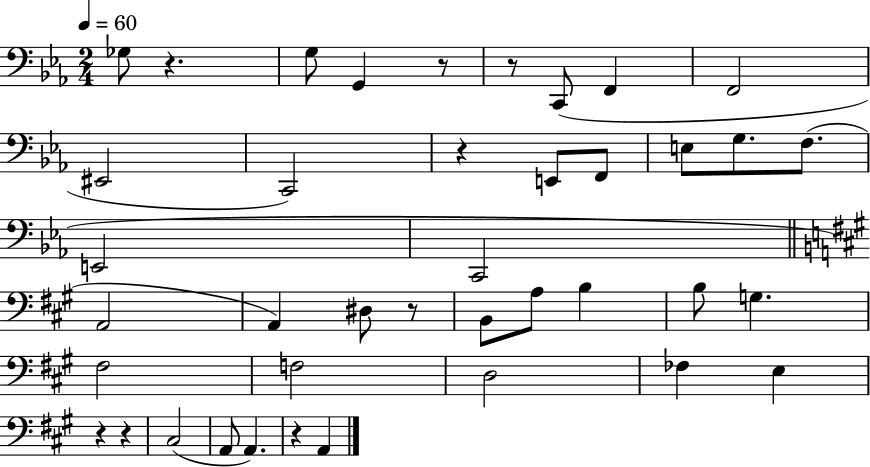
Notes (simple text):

Gb3/e R/q. G3/e G2/q R/e R/e C2/e F2/q F2/h E#2/h C2/h R/q E2/e F2/e E3/e G3/e. F3/e. E2/h C2/h A2/h A2/q D#3/e R/e B2/e A3/e B3/q B3/e G3/q. F#3/h F3/h D3/h Fb3/q E3/q R/q R/q C#3/h A2/e A2/q. R/q A2/q